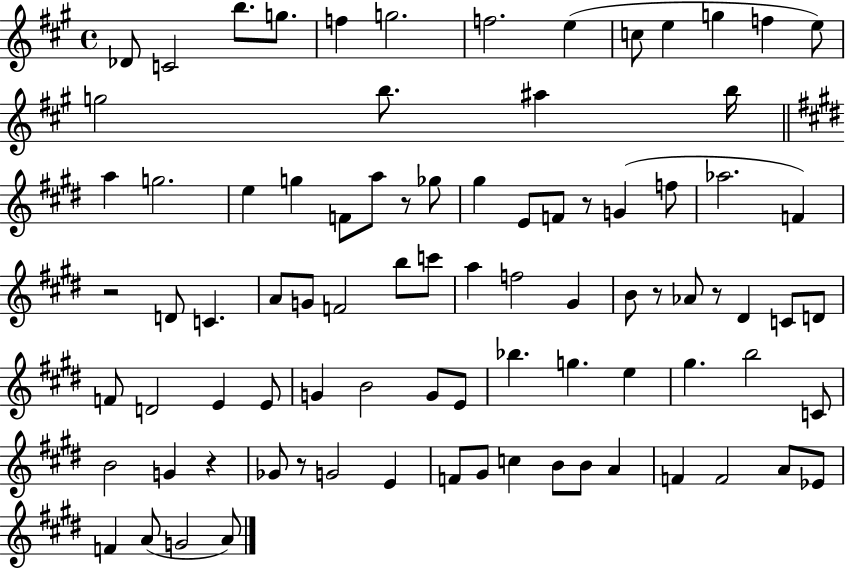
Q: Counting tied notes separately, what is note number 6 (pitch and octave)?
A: G5